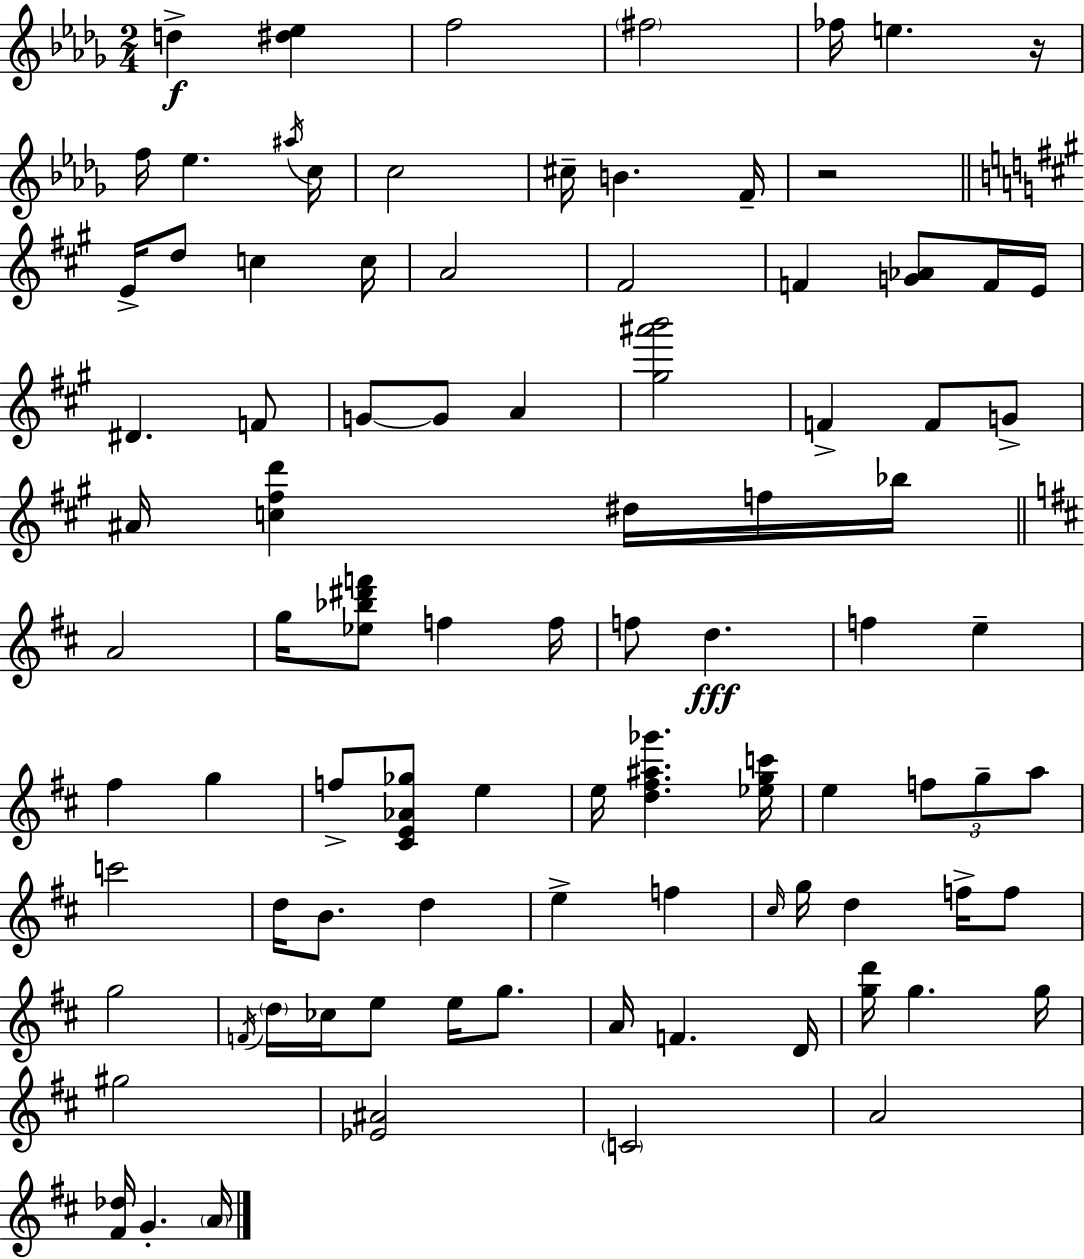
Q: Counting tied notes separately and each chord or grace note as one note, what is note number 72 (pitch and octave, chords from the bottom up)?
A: F4